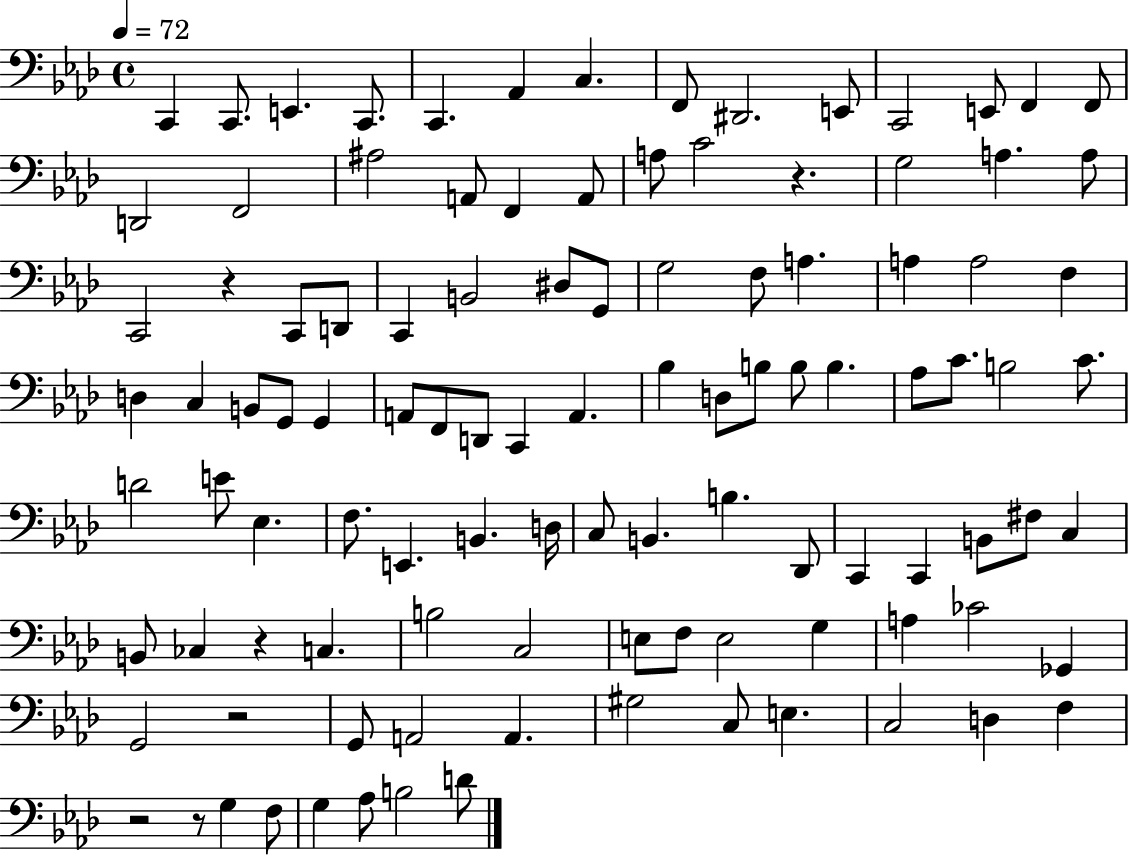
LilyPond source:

{
  \clef bass
  \time 4/4
  \defaultTimeSignature
  \key aes \major
  \tempo 4 = 72
  c,4 c,8. e,4. c,8. | c,4. aes,4 c4. | f,8 dis,2. e,8 | c,2 e,8 f,4 f,8 | \break d,2 f,2 | ais2 a,8 f,4 a,8 | a8 c'2 r4. | g2 a4. a8 | \break c,2 r4 c,8 d,8 | c,4 b,2 dis8 g,8 | g2 f8 a4. | a4 a2 f4 | \break d4 c4 b,8 g,8 g,4 | a,8 f,8 d,8 c,4 a,4. | bes4 d8 b8 b8 b4. | aes8 c'8. b2 c'8. | \break d'2 e'8 ees4. | f8. e,4. b,4. d16 | c8 b,4. b4. des,8 | c,4 c,4 b,8 fis8 c4 | \break b,8 ces4 r4 c4. | b2 c2 | e8 f8 e2 g4 | a4 ces'2 ges,4 | \break g,2 r2 | g,8 a,2 a,4. | gis2 c8 e4. | c2 d4 f4 | \break r2 r8 g4 f8 | g4 aes8 b2 d'8 | \bar "|."
}